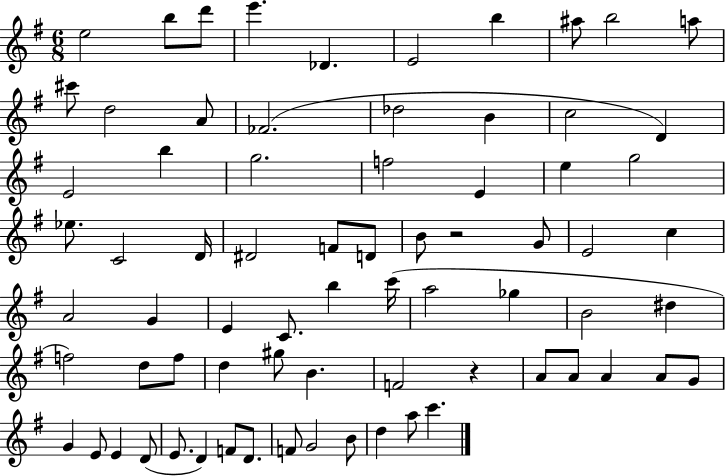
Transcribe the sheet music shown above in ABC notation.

X:1
T:
M:6/8
L:1/8
K:G
e4 b d' | e'3 _D3 | E4 b2 | ^a b4 =a |
^c' d4 A | (_F6 | _d4 B2 | c4 D2) |
E4 b2 | g6 | =f4 E2 | e2 g4 |
_e3/2 C4 D/2 | ^D4 =F =D | B z4 G | E4 c2 |
A4 G2 | E2 C3/2 b2 (c'/2 | a4 _g2 | B4 ^d2 |
=f4) d =f | d2 ^g B3 | =F4 z2 | A A A2 A G |
G2 E E2 (D | E3/2 D2) =F D3/2 | =F G4 B | d2 a c'3 |]